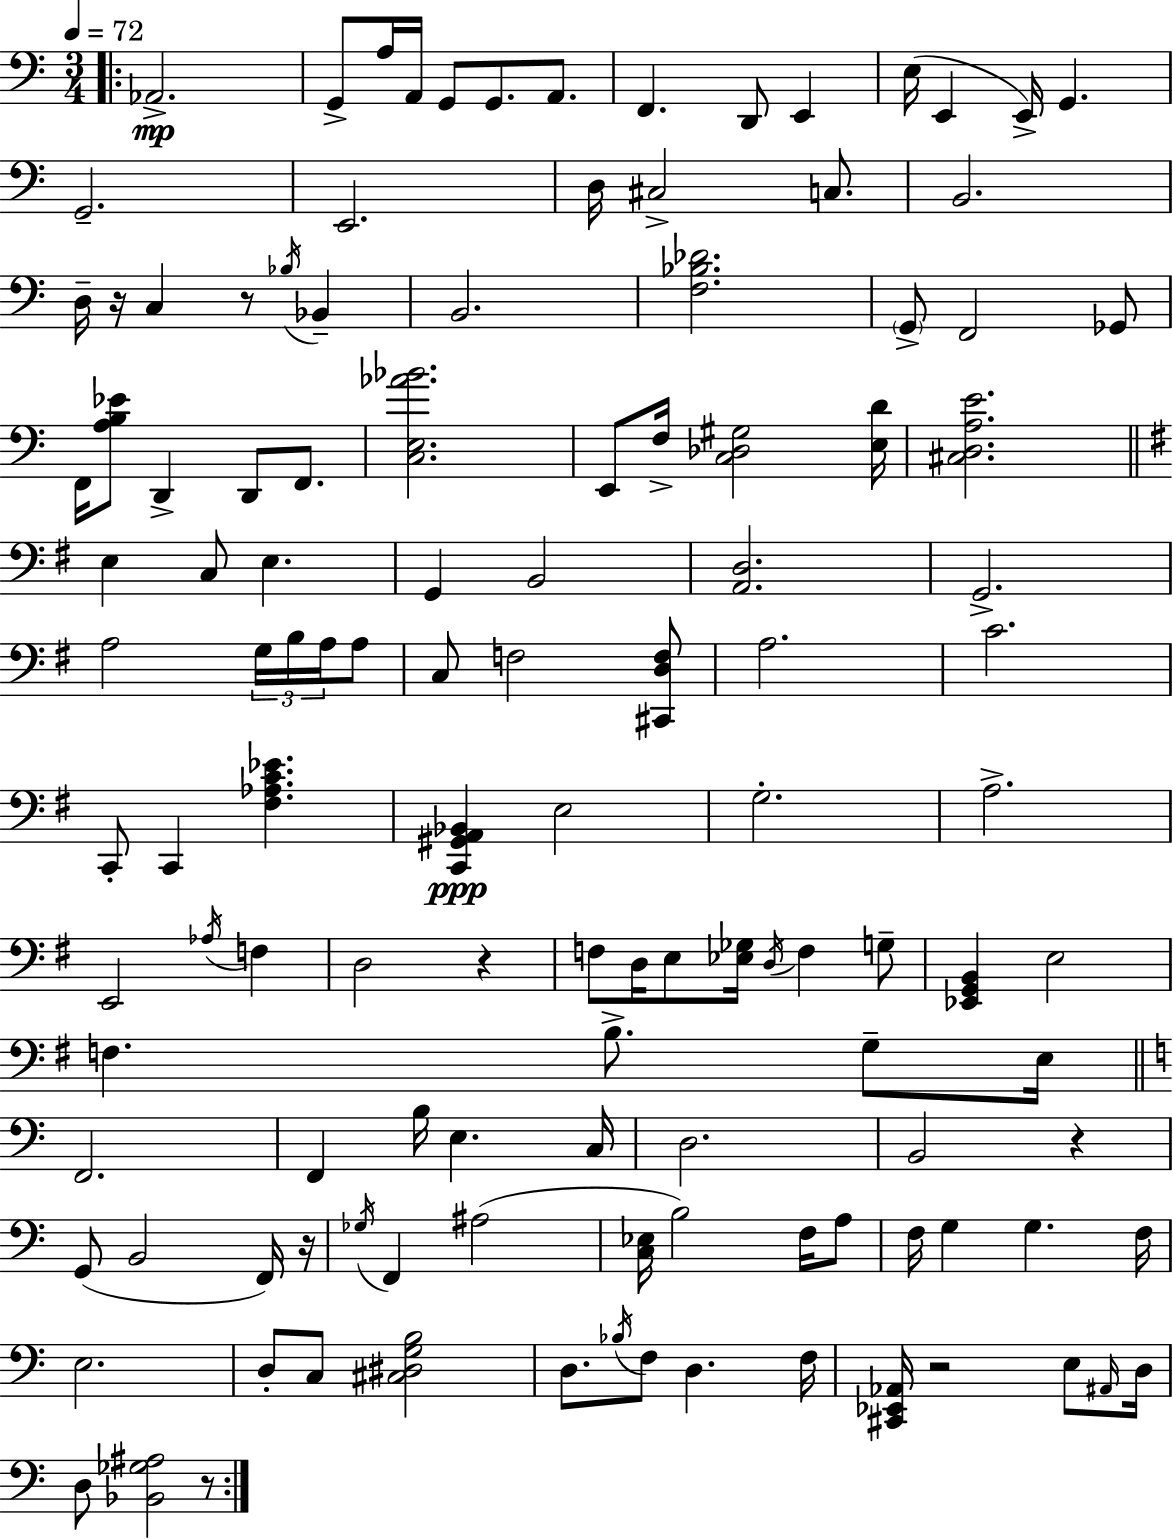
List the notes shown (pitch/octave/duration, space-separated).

Ab2/h. G2/e A3/s A2/s G2/e G2/e. A2/e. F2/q. D2/e E2/q E3/s E2/q E2/s G2/q. G2/h. E2/h. D3/s C#3/h C3/e. B2/h. D3/s R/s C3/q R/e {Bb3/s} Bb2/q B2/h. [F3,Bb3,Db4]/h. G2/e F2/h Gb2/e F2/s [A3,B3,Eb4]/e D2/q D2/e F2/e. [C3,E3,Ab4,Bb4]/h. E2/e F3/s [C3,Db3,G#3]/h [E3,D4]/s [C#3,D3,A3,E4]/h. E3/q C3/e E3/q. G2/q B2/h [A2,D3]/h. G2/h. A3/h 3(G3/s B3/s A3/s) A3/e C3/e F3/h [C#2,D3,F3]/e A3/h. C4/h. C2/e C2/q [F#3,Ab3,C4,Eb4]/q. [C2,G#2,A2,Bb2]/q E3/h G3/h. A3/h. E2/h {Ab3/s} F3/q D3/h R/q F3/e D3/s E3/e [Eb3,Gb3]/s {D3/s} F3/q G3/e [Eb2,G2,B2]/q E3/h F3/q. B3/e. G3/e E3/s F2/h. F2/q B3/s E3/q. C3/s D3/h. B2/h R/q G2/e B2/h F2/s R/s {Gb3/s} F2/q A#3/h [C3,Eb3]/s B3/h F3/s A3/e F3/s G3/q G3/q. F3/s E3/h. D3/e C3/e [C#3,D#3,G3,B3]/h D3/e. {Bb3/s} F3/e D3/q. F3/s [C#2,Eb2,Ab2]/s R/h E3/e {A#2/s} D3/s D3/e [Bb2,Gb3,A#3]/h R/e